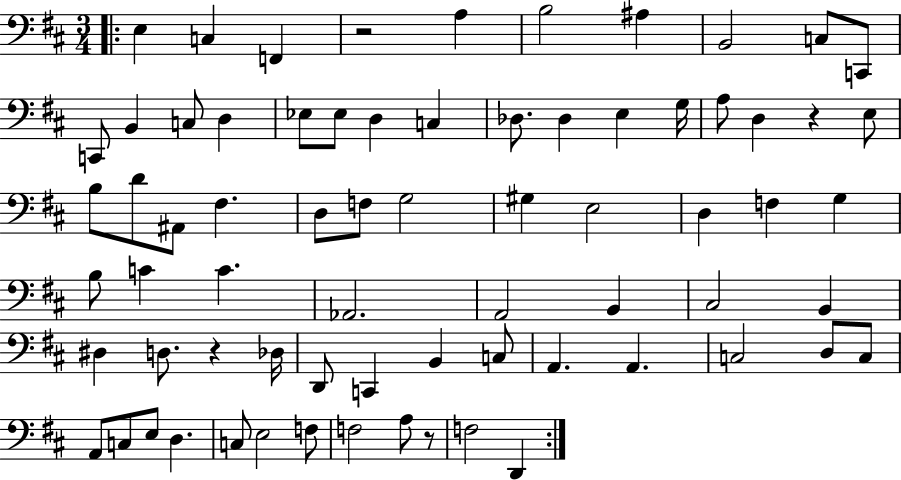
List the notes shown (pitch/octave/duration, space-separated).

E3/q C3/q F2/q R/h A3/q B3/h A#3/q B2/h C3/e C2/e C2/e B2/q C3/e D3/q Eb3/e Eb3/e D3/q C3/q Db3/e. Db3/q E3/q G3/s A3/e D3/q R/q E3/e B3/e D4/e A#2/e F#3/q. D3/e F3/e G3/h G#3/q E3/h D3/q F3/q G3/q B3/e C4/q C4/q. Ab2/h. A2/h B2/q C#3/h B2/q D#3/q D3/e. R/q Db3/s D2/e C2/q B2/q C3/e A2/q. A2/q. C3/h D3/e C3/e A2/e C3/e E3/e D3/q. C3/e E3/h F3/e F3/h A3/e R/e F3/h D2/q